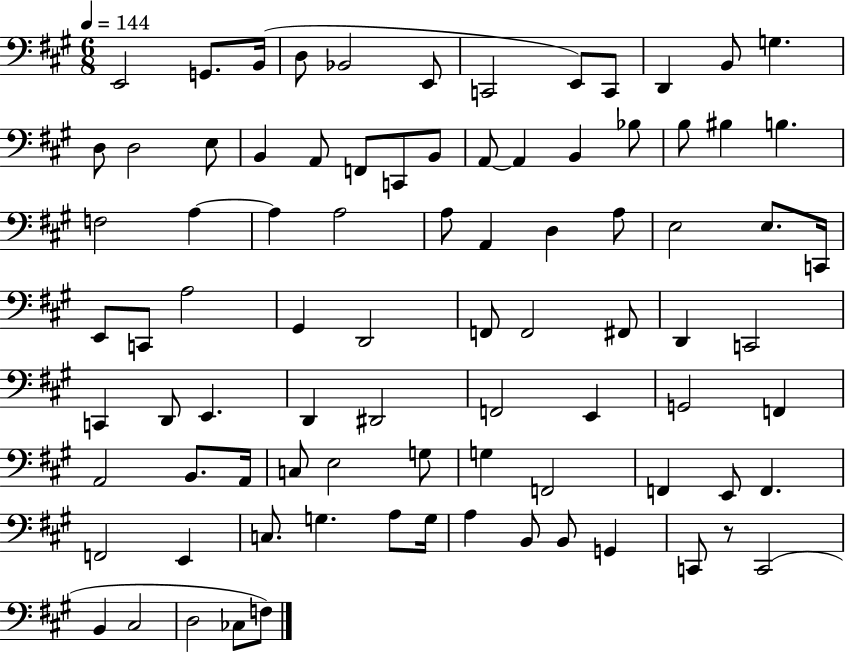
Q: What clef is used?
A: bass